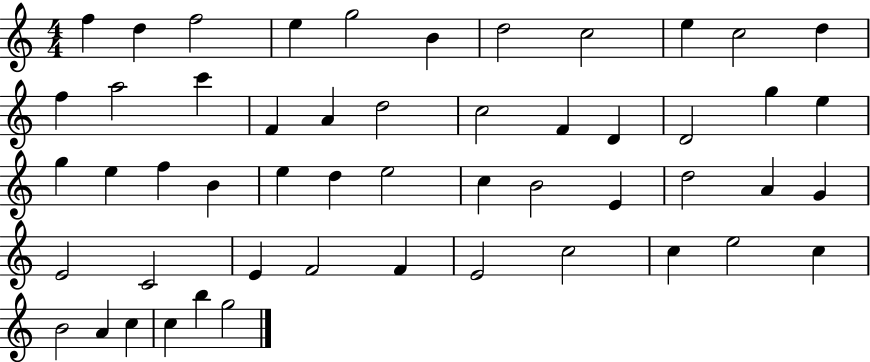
F5/q D5/q F5/h E5/q G5/h B4/q D5/h C5/h E5/q C5/h D5/q F5/q A5/h C6/q F4/q A4/q D5/h C5/h F4/q D4/q D4/h G5/q E5/q G5/q E5/q F5/q B4/q E5/q D5/q E5/h C5/q B4/h E4/q D5/h A4/q G4/q E4/h C4/h E4/q F4/h F4/q E4/h C5/h C5/q E5/h C5/q B4/h A4/q C5/q C5/q B5/q G5/h